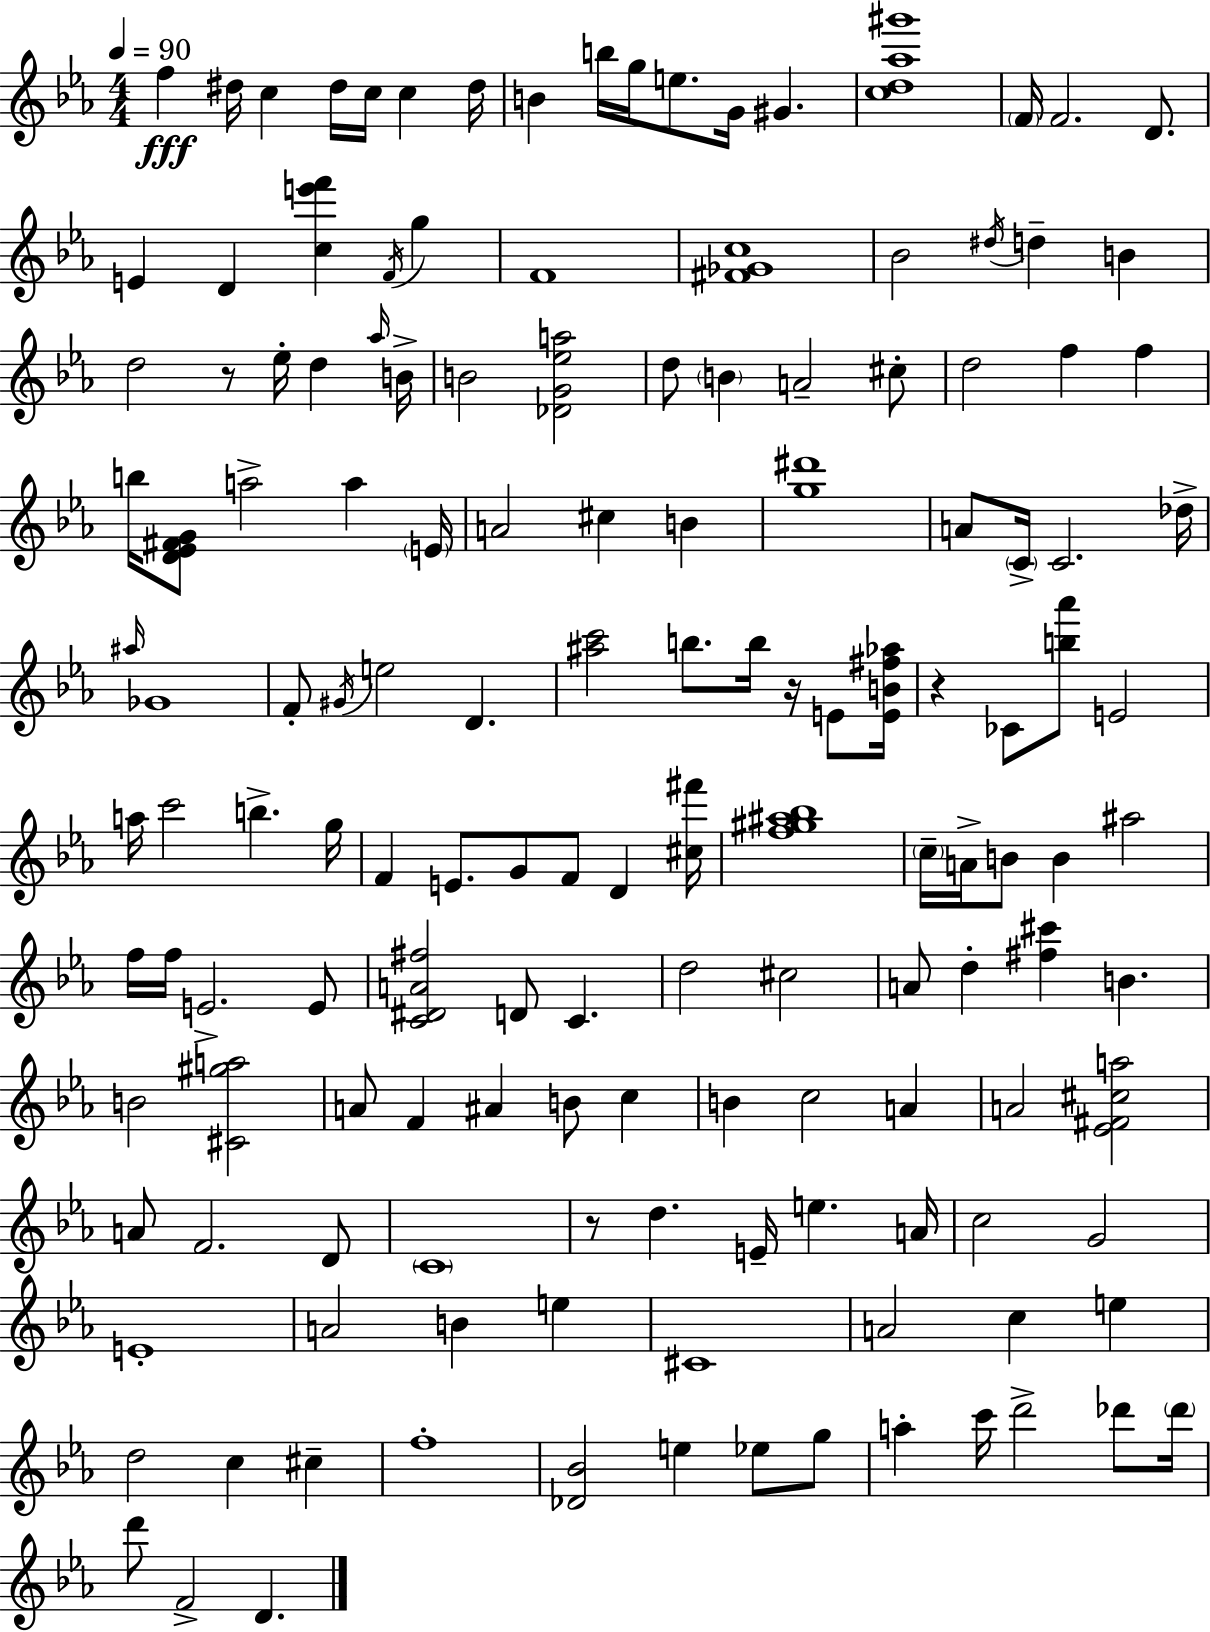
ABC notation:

X:1
T:
M:4/4
L:1/8
Q:1/4=90
K:Eb
!fff!f2 ^d/2 c2 ^d/2 c/2 c2 ^d/2 | =B2 =b/2 g/2 =e3/2 G/2 ^G3 | [cda^g']8 | F/2 F6 D3/2 |
=E2 D2 [c=e'f']2 {/F/2} g2 | F8 | [^F_Gc]8 | B4 {/^d/2} !tenuto!=d2 =B2 |
d4 z .e/2 d2 {a/2} !accent!=B/2 | =B4 [_DGe=a]4 | d =B2 !tenuto!=A4 .^c | d4 f2 f2 |
=b/2 [DE^FG] !accent!=a4 =a2 =E/2 | =A4 ^c2 =B2 | [g^d']8 | =A !accent!C/2 C6 !accent!_d/2 |
{^a/2} _G8 | .F {/^G/2} =e4 D3 | [^ac']4 =b3/2 =b/2 z/2 =E [=E=B^f_a]/2 | z2 _C [=ba'] =E4 |
=a/2 c'4 !accent!=b3 g/2 | F2 =E3/2 G F D2 [^c^f']/2 | [f^g^ab]8 | !tenuto!c/2 !accent!=A/2 =B =B2 ^a4 |
f/2 f/2 !accent!=E6 =E | [C^D=A^f]4 =D C3 | d4 ^c4 | =A .d2 [^f^c']2 =B3 |
=B4 [^C^g=a]4 | =A F2 ^A2 =B c2 | =B2 c4 =A2 | =A4 [E^F^c=a]4 |
=A F6 D | C8 | z d3 !tenuto!=E/2 =e3 =A/2 | c4 G4 |
.=E8 | =A4 =B2 =e2 | ^C8 | =A4 c2 =e2 |
d4 c2 !tenuto!^c2 | .f8 | [_DB]4 =e2 _e g | .=a2 c'/2 !accent!d'4 _d' _d'/2 |
d' !accent!F4 D3 |]